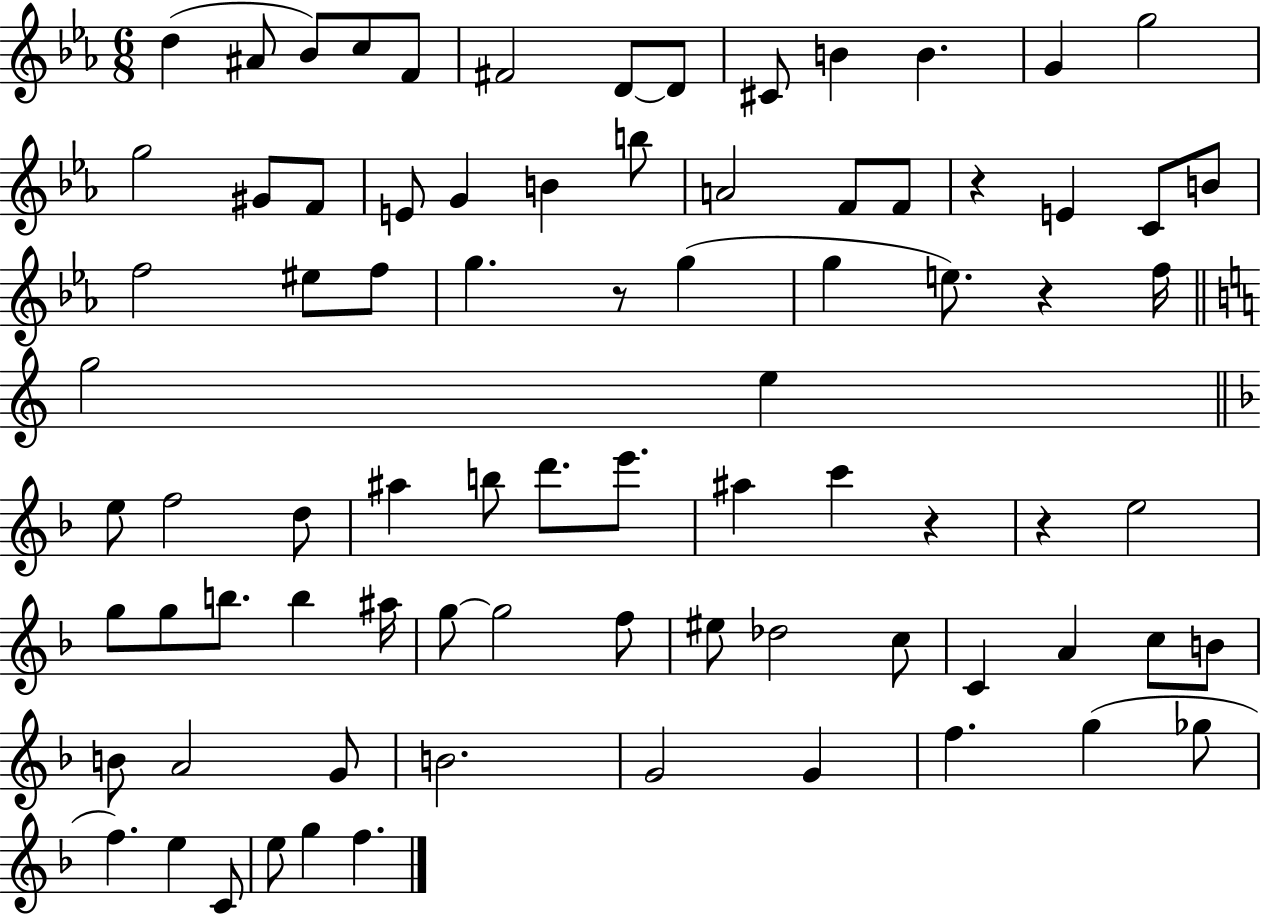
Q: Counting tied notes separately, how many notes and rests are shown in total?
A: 81